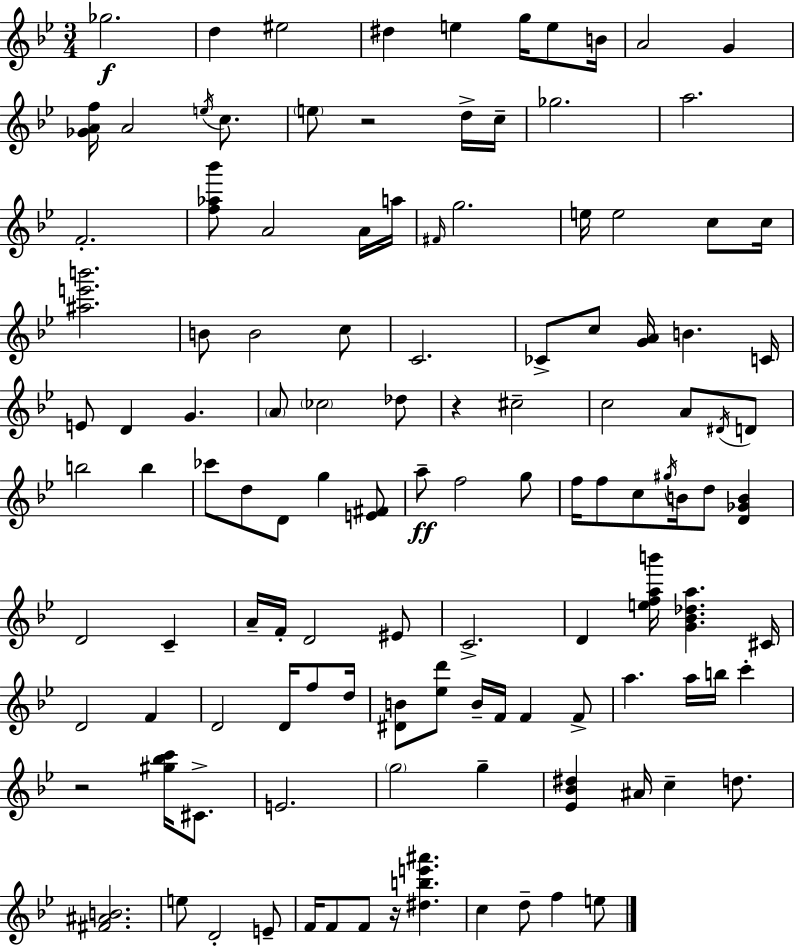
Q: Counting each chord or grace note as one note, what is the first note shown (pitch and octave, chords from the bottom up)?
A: Gb5